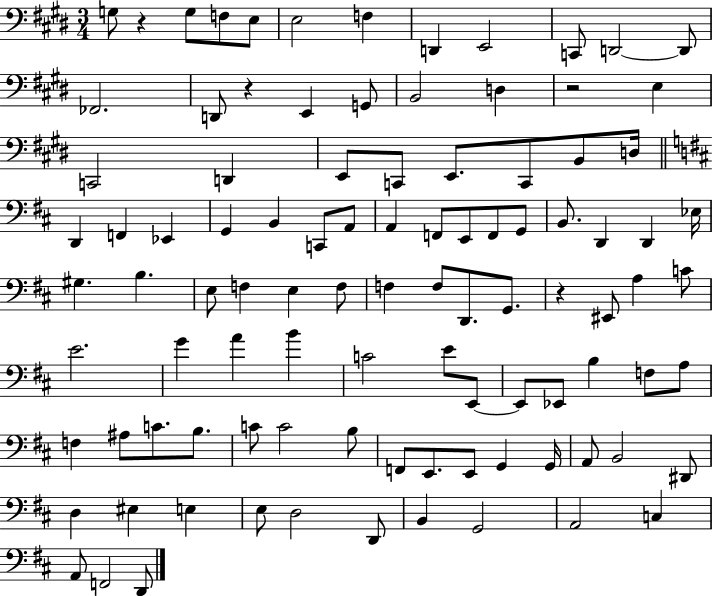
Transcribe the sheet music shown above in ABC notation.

X:1
T:
M:3/4
L:1/8
K:E clef=bass
=G, z2 =G, =F, E, | E,4 =F,2 | =D,,2 E,,4 | =C,, =D,,4- =D,, |
_F,,6 | =D,, z2 E,,2 =G,, | B,,4 =D,2 | z4 E,2 |
=C,,4 =D,,2 | E,, =C,, E,,3/2 =C,, B,, =D,/2 ||
K:D clef=bass
D,,2 =F,,2 _E,,2 | G,,2 B,,2 =C,, A,, | A,,2 =F,, E,, =F,, G,, | B,,3/2 D,,2 D,,2 _E,/2 |
^G,3 B,3 | E, =F,2 E,2 =F, | =F,2 =F, D,,3/2 G,,3/2 | z2 ^E,, A,2 =C |
E6 | G2 A2 B2 | =C4 E E,,- | E,, _E,, B,2 =F, A, |
=F,2 ^A, =C3/2 B,3/2 | =C =C4 B, | =F,, E,,3/2 E,, G,,2 G,,/2 | A,, B,,4 ^D,, |
D,2 ^E,2 =E,2 | E, D,4 D,, | B,,2 G,,4 | A,,4 =C,2 |
A,, =F,,4 D,, |]